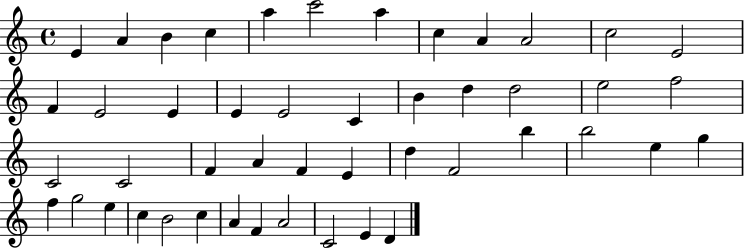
X:1
T:
M:C
L:1/8
K:C
E2 A2 B2 c2 | a2 c'4 a2 | c2 A2 A4 | c4 E4 |
F2 E4 E2 | E2 E4 C2 | B2 d2 d4 | e4 f4 |
C4 C4 | F2 A2 F2 E2 | d2 F4 b2 | b4 e2 g2 |
f2 g4 e2 | c2 B4 c2 | A2 F2 A4 | C4 E2 D2 |]